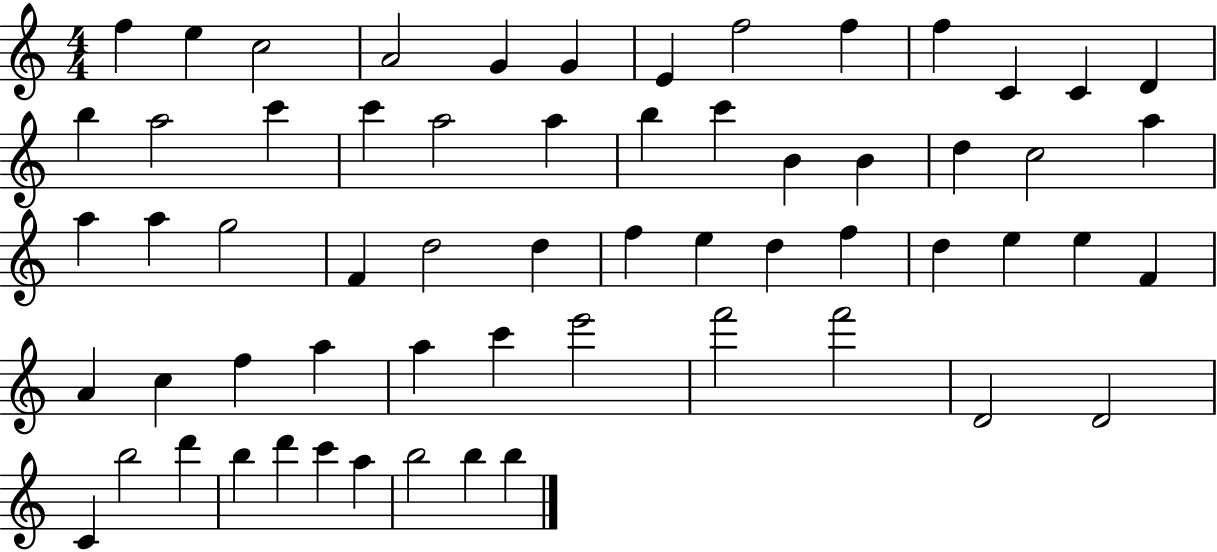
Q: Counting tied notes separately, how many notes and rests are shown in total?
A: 61